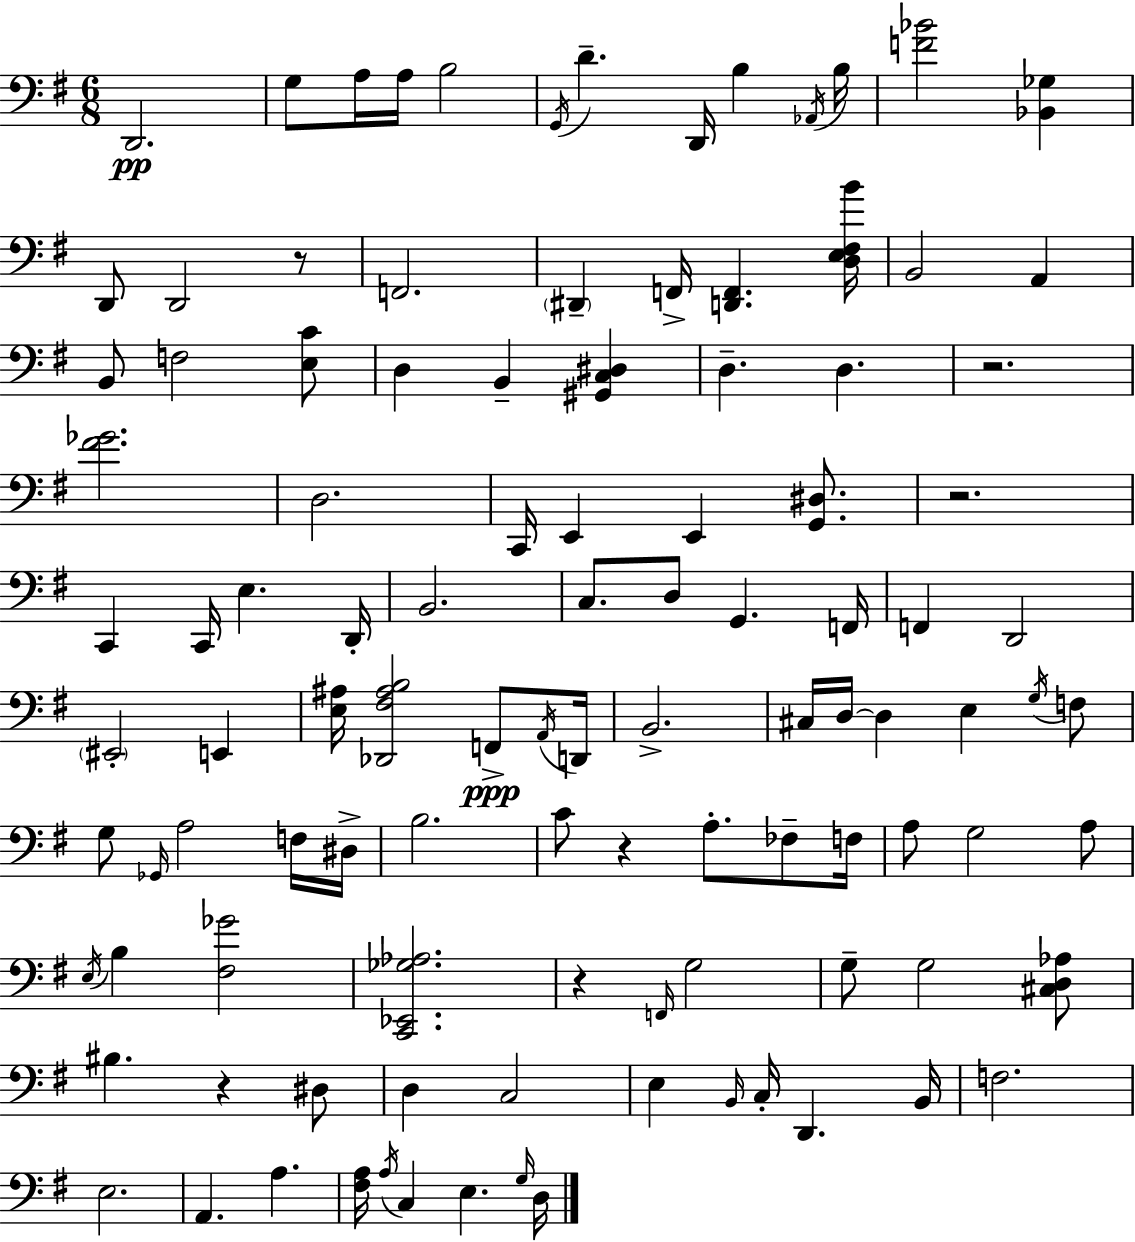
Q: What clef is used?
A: bass